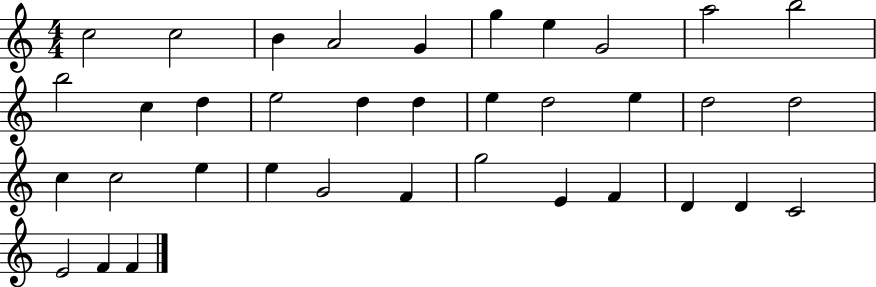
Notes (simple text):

C5/h C5/h B4/q A4/h G4/q G5/q E5/q G4/h A5/h B5/h B5/h C5/q D5/q E5/h D5/q D5/q E5/q D5/h E5/q D5/h D5/h C5/q C5/h E5/q E5/q G4/h F4/q G5/h E4/q F4/q D4/q D4/q C4/h E4/h F4/q F4/q